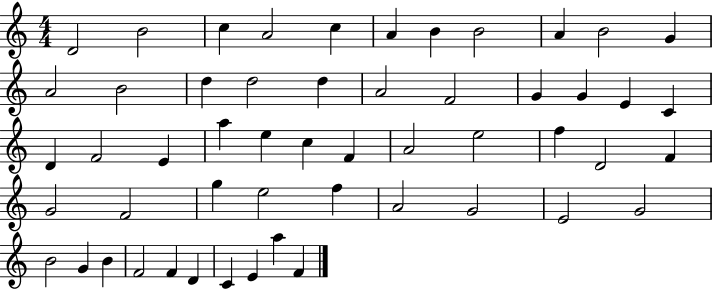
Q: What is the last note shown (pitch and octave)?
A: F4